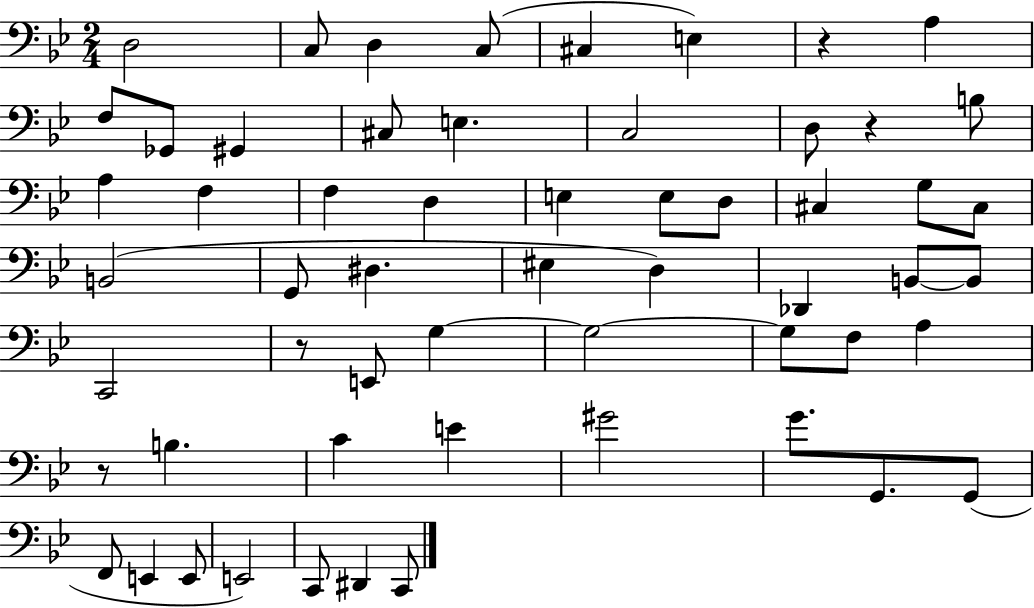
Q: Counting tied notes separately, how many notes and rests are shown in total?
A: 58